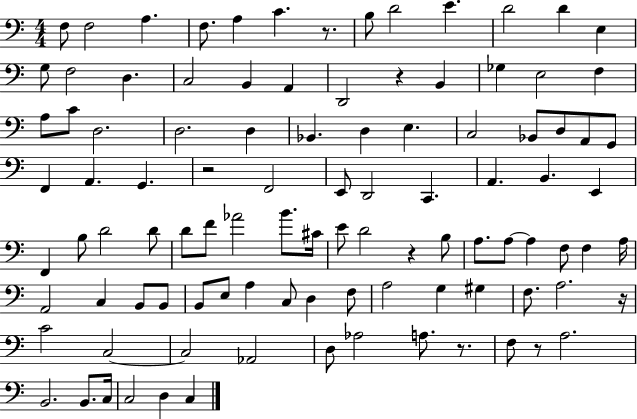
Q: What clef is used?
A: bass